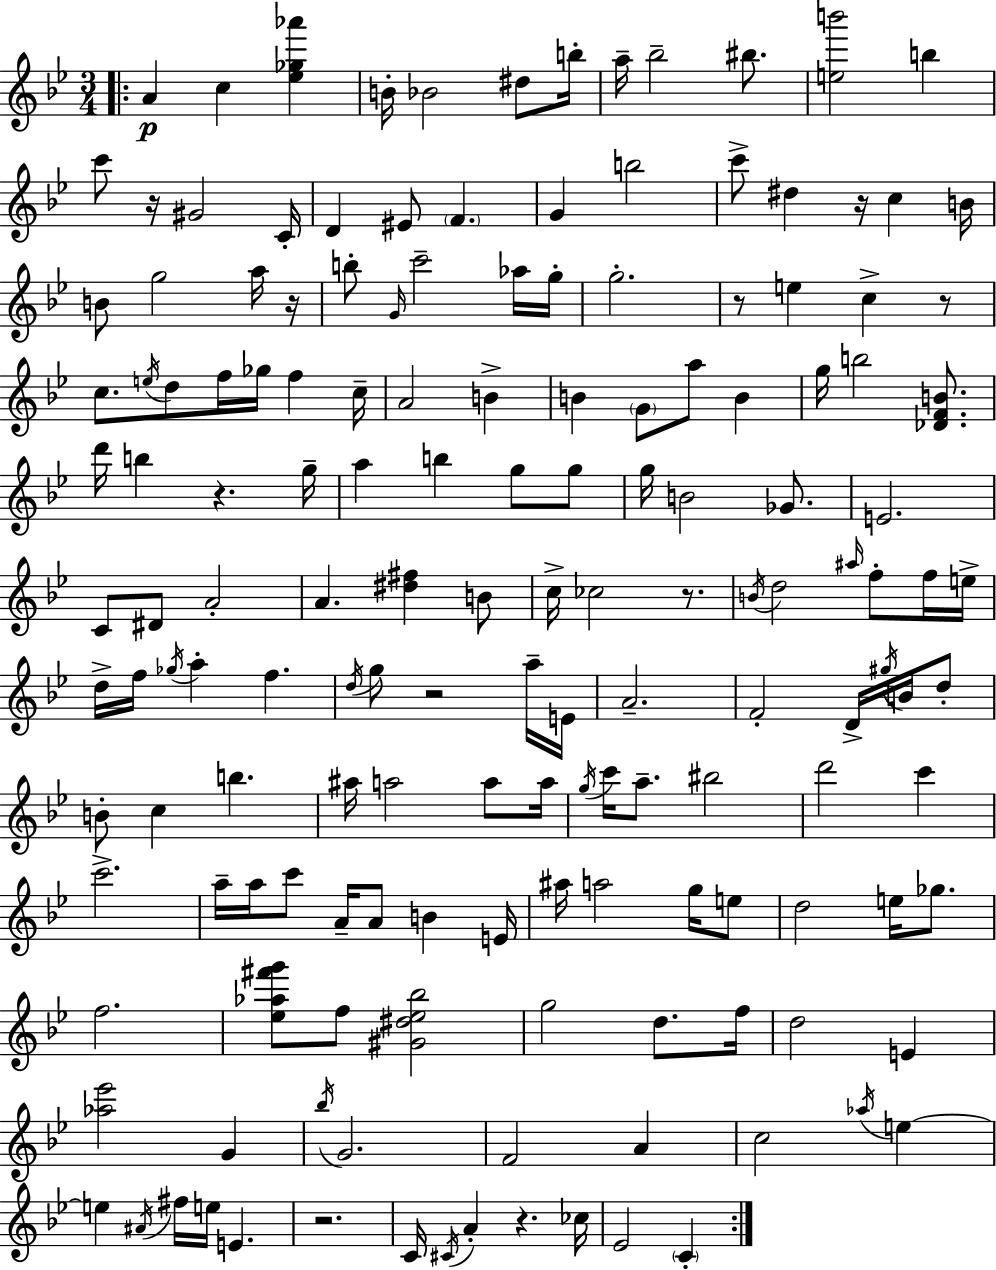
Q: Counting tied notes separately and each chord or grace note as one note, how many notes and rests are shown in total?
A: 158